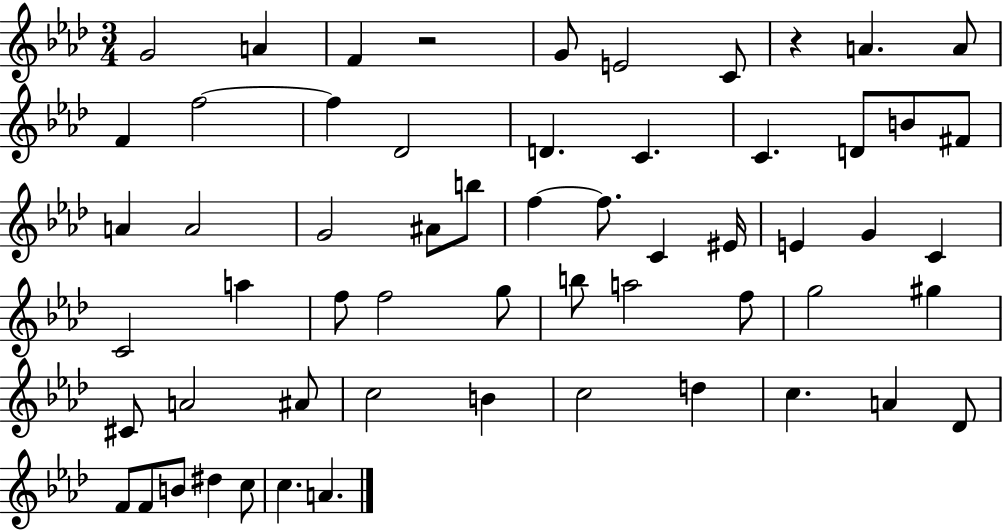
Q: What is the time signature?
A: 3/4